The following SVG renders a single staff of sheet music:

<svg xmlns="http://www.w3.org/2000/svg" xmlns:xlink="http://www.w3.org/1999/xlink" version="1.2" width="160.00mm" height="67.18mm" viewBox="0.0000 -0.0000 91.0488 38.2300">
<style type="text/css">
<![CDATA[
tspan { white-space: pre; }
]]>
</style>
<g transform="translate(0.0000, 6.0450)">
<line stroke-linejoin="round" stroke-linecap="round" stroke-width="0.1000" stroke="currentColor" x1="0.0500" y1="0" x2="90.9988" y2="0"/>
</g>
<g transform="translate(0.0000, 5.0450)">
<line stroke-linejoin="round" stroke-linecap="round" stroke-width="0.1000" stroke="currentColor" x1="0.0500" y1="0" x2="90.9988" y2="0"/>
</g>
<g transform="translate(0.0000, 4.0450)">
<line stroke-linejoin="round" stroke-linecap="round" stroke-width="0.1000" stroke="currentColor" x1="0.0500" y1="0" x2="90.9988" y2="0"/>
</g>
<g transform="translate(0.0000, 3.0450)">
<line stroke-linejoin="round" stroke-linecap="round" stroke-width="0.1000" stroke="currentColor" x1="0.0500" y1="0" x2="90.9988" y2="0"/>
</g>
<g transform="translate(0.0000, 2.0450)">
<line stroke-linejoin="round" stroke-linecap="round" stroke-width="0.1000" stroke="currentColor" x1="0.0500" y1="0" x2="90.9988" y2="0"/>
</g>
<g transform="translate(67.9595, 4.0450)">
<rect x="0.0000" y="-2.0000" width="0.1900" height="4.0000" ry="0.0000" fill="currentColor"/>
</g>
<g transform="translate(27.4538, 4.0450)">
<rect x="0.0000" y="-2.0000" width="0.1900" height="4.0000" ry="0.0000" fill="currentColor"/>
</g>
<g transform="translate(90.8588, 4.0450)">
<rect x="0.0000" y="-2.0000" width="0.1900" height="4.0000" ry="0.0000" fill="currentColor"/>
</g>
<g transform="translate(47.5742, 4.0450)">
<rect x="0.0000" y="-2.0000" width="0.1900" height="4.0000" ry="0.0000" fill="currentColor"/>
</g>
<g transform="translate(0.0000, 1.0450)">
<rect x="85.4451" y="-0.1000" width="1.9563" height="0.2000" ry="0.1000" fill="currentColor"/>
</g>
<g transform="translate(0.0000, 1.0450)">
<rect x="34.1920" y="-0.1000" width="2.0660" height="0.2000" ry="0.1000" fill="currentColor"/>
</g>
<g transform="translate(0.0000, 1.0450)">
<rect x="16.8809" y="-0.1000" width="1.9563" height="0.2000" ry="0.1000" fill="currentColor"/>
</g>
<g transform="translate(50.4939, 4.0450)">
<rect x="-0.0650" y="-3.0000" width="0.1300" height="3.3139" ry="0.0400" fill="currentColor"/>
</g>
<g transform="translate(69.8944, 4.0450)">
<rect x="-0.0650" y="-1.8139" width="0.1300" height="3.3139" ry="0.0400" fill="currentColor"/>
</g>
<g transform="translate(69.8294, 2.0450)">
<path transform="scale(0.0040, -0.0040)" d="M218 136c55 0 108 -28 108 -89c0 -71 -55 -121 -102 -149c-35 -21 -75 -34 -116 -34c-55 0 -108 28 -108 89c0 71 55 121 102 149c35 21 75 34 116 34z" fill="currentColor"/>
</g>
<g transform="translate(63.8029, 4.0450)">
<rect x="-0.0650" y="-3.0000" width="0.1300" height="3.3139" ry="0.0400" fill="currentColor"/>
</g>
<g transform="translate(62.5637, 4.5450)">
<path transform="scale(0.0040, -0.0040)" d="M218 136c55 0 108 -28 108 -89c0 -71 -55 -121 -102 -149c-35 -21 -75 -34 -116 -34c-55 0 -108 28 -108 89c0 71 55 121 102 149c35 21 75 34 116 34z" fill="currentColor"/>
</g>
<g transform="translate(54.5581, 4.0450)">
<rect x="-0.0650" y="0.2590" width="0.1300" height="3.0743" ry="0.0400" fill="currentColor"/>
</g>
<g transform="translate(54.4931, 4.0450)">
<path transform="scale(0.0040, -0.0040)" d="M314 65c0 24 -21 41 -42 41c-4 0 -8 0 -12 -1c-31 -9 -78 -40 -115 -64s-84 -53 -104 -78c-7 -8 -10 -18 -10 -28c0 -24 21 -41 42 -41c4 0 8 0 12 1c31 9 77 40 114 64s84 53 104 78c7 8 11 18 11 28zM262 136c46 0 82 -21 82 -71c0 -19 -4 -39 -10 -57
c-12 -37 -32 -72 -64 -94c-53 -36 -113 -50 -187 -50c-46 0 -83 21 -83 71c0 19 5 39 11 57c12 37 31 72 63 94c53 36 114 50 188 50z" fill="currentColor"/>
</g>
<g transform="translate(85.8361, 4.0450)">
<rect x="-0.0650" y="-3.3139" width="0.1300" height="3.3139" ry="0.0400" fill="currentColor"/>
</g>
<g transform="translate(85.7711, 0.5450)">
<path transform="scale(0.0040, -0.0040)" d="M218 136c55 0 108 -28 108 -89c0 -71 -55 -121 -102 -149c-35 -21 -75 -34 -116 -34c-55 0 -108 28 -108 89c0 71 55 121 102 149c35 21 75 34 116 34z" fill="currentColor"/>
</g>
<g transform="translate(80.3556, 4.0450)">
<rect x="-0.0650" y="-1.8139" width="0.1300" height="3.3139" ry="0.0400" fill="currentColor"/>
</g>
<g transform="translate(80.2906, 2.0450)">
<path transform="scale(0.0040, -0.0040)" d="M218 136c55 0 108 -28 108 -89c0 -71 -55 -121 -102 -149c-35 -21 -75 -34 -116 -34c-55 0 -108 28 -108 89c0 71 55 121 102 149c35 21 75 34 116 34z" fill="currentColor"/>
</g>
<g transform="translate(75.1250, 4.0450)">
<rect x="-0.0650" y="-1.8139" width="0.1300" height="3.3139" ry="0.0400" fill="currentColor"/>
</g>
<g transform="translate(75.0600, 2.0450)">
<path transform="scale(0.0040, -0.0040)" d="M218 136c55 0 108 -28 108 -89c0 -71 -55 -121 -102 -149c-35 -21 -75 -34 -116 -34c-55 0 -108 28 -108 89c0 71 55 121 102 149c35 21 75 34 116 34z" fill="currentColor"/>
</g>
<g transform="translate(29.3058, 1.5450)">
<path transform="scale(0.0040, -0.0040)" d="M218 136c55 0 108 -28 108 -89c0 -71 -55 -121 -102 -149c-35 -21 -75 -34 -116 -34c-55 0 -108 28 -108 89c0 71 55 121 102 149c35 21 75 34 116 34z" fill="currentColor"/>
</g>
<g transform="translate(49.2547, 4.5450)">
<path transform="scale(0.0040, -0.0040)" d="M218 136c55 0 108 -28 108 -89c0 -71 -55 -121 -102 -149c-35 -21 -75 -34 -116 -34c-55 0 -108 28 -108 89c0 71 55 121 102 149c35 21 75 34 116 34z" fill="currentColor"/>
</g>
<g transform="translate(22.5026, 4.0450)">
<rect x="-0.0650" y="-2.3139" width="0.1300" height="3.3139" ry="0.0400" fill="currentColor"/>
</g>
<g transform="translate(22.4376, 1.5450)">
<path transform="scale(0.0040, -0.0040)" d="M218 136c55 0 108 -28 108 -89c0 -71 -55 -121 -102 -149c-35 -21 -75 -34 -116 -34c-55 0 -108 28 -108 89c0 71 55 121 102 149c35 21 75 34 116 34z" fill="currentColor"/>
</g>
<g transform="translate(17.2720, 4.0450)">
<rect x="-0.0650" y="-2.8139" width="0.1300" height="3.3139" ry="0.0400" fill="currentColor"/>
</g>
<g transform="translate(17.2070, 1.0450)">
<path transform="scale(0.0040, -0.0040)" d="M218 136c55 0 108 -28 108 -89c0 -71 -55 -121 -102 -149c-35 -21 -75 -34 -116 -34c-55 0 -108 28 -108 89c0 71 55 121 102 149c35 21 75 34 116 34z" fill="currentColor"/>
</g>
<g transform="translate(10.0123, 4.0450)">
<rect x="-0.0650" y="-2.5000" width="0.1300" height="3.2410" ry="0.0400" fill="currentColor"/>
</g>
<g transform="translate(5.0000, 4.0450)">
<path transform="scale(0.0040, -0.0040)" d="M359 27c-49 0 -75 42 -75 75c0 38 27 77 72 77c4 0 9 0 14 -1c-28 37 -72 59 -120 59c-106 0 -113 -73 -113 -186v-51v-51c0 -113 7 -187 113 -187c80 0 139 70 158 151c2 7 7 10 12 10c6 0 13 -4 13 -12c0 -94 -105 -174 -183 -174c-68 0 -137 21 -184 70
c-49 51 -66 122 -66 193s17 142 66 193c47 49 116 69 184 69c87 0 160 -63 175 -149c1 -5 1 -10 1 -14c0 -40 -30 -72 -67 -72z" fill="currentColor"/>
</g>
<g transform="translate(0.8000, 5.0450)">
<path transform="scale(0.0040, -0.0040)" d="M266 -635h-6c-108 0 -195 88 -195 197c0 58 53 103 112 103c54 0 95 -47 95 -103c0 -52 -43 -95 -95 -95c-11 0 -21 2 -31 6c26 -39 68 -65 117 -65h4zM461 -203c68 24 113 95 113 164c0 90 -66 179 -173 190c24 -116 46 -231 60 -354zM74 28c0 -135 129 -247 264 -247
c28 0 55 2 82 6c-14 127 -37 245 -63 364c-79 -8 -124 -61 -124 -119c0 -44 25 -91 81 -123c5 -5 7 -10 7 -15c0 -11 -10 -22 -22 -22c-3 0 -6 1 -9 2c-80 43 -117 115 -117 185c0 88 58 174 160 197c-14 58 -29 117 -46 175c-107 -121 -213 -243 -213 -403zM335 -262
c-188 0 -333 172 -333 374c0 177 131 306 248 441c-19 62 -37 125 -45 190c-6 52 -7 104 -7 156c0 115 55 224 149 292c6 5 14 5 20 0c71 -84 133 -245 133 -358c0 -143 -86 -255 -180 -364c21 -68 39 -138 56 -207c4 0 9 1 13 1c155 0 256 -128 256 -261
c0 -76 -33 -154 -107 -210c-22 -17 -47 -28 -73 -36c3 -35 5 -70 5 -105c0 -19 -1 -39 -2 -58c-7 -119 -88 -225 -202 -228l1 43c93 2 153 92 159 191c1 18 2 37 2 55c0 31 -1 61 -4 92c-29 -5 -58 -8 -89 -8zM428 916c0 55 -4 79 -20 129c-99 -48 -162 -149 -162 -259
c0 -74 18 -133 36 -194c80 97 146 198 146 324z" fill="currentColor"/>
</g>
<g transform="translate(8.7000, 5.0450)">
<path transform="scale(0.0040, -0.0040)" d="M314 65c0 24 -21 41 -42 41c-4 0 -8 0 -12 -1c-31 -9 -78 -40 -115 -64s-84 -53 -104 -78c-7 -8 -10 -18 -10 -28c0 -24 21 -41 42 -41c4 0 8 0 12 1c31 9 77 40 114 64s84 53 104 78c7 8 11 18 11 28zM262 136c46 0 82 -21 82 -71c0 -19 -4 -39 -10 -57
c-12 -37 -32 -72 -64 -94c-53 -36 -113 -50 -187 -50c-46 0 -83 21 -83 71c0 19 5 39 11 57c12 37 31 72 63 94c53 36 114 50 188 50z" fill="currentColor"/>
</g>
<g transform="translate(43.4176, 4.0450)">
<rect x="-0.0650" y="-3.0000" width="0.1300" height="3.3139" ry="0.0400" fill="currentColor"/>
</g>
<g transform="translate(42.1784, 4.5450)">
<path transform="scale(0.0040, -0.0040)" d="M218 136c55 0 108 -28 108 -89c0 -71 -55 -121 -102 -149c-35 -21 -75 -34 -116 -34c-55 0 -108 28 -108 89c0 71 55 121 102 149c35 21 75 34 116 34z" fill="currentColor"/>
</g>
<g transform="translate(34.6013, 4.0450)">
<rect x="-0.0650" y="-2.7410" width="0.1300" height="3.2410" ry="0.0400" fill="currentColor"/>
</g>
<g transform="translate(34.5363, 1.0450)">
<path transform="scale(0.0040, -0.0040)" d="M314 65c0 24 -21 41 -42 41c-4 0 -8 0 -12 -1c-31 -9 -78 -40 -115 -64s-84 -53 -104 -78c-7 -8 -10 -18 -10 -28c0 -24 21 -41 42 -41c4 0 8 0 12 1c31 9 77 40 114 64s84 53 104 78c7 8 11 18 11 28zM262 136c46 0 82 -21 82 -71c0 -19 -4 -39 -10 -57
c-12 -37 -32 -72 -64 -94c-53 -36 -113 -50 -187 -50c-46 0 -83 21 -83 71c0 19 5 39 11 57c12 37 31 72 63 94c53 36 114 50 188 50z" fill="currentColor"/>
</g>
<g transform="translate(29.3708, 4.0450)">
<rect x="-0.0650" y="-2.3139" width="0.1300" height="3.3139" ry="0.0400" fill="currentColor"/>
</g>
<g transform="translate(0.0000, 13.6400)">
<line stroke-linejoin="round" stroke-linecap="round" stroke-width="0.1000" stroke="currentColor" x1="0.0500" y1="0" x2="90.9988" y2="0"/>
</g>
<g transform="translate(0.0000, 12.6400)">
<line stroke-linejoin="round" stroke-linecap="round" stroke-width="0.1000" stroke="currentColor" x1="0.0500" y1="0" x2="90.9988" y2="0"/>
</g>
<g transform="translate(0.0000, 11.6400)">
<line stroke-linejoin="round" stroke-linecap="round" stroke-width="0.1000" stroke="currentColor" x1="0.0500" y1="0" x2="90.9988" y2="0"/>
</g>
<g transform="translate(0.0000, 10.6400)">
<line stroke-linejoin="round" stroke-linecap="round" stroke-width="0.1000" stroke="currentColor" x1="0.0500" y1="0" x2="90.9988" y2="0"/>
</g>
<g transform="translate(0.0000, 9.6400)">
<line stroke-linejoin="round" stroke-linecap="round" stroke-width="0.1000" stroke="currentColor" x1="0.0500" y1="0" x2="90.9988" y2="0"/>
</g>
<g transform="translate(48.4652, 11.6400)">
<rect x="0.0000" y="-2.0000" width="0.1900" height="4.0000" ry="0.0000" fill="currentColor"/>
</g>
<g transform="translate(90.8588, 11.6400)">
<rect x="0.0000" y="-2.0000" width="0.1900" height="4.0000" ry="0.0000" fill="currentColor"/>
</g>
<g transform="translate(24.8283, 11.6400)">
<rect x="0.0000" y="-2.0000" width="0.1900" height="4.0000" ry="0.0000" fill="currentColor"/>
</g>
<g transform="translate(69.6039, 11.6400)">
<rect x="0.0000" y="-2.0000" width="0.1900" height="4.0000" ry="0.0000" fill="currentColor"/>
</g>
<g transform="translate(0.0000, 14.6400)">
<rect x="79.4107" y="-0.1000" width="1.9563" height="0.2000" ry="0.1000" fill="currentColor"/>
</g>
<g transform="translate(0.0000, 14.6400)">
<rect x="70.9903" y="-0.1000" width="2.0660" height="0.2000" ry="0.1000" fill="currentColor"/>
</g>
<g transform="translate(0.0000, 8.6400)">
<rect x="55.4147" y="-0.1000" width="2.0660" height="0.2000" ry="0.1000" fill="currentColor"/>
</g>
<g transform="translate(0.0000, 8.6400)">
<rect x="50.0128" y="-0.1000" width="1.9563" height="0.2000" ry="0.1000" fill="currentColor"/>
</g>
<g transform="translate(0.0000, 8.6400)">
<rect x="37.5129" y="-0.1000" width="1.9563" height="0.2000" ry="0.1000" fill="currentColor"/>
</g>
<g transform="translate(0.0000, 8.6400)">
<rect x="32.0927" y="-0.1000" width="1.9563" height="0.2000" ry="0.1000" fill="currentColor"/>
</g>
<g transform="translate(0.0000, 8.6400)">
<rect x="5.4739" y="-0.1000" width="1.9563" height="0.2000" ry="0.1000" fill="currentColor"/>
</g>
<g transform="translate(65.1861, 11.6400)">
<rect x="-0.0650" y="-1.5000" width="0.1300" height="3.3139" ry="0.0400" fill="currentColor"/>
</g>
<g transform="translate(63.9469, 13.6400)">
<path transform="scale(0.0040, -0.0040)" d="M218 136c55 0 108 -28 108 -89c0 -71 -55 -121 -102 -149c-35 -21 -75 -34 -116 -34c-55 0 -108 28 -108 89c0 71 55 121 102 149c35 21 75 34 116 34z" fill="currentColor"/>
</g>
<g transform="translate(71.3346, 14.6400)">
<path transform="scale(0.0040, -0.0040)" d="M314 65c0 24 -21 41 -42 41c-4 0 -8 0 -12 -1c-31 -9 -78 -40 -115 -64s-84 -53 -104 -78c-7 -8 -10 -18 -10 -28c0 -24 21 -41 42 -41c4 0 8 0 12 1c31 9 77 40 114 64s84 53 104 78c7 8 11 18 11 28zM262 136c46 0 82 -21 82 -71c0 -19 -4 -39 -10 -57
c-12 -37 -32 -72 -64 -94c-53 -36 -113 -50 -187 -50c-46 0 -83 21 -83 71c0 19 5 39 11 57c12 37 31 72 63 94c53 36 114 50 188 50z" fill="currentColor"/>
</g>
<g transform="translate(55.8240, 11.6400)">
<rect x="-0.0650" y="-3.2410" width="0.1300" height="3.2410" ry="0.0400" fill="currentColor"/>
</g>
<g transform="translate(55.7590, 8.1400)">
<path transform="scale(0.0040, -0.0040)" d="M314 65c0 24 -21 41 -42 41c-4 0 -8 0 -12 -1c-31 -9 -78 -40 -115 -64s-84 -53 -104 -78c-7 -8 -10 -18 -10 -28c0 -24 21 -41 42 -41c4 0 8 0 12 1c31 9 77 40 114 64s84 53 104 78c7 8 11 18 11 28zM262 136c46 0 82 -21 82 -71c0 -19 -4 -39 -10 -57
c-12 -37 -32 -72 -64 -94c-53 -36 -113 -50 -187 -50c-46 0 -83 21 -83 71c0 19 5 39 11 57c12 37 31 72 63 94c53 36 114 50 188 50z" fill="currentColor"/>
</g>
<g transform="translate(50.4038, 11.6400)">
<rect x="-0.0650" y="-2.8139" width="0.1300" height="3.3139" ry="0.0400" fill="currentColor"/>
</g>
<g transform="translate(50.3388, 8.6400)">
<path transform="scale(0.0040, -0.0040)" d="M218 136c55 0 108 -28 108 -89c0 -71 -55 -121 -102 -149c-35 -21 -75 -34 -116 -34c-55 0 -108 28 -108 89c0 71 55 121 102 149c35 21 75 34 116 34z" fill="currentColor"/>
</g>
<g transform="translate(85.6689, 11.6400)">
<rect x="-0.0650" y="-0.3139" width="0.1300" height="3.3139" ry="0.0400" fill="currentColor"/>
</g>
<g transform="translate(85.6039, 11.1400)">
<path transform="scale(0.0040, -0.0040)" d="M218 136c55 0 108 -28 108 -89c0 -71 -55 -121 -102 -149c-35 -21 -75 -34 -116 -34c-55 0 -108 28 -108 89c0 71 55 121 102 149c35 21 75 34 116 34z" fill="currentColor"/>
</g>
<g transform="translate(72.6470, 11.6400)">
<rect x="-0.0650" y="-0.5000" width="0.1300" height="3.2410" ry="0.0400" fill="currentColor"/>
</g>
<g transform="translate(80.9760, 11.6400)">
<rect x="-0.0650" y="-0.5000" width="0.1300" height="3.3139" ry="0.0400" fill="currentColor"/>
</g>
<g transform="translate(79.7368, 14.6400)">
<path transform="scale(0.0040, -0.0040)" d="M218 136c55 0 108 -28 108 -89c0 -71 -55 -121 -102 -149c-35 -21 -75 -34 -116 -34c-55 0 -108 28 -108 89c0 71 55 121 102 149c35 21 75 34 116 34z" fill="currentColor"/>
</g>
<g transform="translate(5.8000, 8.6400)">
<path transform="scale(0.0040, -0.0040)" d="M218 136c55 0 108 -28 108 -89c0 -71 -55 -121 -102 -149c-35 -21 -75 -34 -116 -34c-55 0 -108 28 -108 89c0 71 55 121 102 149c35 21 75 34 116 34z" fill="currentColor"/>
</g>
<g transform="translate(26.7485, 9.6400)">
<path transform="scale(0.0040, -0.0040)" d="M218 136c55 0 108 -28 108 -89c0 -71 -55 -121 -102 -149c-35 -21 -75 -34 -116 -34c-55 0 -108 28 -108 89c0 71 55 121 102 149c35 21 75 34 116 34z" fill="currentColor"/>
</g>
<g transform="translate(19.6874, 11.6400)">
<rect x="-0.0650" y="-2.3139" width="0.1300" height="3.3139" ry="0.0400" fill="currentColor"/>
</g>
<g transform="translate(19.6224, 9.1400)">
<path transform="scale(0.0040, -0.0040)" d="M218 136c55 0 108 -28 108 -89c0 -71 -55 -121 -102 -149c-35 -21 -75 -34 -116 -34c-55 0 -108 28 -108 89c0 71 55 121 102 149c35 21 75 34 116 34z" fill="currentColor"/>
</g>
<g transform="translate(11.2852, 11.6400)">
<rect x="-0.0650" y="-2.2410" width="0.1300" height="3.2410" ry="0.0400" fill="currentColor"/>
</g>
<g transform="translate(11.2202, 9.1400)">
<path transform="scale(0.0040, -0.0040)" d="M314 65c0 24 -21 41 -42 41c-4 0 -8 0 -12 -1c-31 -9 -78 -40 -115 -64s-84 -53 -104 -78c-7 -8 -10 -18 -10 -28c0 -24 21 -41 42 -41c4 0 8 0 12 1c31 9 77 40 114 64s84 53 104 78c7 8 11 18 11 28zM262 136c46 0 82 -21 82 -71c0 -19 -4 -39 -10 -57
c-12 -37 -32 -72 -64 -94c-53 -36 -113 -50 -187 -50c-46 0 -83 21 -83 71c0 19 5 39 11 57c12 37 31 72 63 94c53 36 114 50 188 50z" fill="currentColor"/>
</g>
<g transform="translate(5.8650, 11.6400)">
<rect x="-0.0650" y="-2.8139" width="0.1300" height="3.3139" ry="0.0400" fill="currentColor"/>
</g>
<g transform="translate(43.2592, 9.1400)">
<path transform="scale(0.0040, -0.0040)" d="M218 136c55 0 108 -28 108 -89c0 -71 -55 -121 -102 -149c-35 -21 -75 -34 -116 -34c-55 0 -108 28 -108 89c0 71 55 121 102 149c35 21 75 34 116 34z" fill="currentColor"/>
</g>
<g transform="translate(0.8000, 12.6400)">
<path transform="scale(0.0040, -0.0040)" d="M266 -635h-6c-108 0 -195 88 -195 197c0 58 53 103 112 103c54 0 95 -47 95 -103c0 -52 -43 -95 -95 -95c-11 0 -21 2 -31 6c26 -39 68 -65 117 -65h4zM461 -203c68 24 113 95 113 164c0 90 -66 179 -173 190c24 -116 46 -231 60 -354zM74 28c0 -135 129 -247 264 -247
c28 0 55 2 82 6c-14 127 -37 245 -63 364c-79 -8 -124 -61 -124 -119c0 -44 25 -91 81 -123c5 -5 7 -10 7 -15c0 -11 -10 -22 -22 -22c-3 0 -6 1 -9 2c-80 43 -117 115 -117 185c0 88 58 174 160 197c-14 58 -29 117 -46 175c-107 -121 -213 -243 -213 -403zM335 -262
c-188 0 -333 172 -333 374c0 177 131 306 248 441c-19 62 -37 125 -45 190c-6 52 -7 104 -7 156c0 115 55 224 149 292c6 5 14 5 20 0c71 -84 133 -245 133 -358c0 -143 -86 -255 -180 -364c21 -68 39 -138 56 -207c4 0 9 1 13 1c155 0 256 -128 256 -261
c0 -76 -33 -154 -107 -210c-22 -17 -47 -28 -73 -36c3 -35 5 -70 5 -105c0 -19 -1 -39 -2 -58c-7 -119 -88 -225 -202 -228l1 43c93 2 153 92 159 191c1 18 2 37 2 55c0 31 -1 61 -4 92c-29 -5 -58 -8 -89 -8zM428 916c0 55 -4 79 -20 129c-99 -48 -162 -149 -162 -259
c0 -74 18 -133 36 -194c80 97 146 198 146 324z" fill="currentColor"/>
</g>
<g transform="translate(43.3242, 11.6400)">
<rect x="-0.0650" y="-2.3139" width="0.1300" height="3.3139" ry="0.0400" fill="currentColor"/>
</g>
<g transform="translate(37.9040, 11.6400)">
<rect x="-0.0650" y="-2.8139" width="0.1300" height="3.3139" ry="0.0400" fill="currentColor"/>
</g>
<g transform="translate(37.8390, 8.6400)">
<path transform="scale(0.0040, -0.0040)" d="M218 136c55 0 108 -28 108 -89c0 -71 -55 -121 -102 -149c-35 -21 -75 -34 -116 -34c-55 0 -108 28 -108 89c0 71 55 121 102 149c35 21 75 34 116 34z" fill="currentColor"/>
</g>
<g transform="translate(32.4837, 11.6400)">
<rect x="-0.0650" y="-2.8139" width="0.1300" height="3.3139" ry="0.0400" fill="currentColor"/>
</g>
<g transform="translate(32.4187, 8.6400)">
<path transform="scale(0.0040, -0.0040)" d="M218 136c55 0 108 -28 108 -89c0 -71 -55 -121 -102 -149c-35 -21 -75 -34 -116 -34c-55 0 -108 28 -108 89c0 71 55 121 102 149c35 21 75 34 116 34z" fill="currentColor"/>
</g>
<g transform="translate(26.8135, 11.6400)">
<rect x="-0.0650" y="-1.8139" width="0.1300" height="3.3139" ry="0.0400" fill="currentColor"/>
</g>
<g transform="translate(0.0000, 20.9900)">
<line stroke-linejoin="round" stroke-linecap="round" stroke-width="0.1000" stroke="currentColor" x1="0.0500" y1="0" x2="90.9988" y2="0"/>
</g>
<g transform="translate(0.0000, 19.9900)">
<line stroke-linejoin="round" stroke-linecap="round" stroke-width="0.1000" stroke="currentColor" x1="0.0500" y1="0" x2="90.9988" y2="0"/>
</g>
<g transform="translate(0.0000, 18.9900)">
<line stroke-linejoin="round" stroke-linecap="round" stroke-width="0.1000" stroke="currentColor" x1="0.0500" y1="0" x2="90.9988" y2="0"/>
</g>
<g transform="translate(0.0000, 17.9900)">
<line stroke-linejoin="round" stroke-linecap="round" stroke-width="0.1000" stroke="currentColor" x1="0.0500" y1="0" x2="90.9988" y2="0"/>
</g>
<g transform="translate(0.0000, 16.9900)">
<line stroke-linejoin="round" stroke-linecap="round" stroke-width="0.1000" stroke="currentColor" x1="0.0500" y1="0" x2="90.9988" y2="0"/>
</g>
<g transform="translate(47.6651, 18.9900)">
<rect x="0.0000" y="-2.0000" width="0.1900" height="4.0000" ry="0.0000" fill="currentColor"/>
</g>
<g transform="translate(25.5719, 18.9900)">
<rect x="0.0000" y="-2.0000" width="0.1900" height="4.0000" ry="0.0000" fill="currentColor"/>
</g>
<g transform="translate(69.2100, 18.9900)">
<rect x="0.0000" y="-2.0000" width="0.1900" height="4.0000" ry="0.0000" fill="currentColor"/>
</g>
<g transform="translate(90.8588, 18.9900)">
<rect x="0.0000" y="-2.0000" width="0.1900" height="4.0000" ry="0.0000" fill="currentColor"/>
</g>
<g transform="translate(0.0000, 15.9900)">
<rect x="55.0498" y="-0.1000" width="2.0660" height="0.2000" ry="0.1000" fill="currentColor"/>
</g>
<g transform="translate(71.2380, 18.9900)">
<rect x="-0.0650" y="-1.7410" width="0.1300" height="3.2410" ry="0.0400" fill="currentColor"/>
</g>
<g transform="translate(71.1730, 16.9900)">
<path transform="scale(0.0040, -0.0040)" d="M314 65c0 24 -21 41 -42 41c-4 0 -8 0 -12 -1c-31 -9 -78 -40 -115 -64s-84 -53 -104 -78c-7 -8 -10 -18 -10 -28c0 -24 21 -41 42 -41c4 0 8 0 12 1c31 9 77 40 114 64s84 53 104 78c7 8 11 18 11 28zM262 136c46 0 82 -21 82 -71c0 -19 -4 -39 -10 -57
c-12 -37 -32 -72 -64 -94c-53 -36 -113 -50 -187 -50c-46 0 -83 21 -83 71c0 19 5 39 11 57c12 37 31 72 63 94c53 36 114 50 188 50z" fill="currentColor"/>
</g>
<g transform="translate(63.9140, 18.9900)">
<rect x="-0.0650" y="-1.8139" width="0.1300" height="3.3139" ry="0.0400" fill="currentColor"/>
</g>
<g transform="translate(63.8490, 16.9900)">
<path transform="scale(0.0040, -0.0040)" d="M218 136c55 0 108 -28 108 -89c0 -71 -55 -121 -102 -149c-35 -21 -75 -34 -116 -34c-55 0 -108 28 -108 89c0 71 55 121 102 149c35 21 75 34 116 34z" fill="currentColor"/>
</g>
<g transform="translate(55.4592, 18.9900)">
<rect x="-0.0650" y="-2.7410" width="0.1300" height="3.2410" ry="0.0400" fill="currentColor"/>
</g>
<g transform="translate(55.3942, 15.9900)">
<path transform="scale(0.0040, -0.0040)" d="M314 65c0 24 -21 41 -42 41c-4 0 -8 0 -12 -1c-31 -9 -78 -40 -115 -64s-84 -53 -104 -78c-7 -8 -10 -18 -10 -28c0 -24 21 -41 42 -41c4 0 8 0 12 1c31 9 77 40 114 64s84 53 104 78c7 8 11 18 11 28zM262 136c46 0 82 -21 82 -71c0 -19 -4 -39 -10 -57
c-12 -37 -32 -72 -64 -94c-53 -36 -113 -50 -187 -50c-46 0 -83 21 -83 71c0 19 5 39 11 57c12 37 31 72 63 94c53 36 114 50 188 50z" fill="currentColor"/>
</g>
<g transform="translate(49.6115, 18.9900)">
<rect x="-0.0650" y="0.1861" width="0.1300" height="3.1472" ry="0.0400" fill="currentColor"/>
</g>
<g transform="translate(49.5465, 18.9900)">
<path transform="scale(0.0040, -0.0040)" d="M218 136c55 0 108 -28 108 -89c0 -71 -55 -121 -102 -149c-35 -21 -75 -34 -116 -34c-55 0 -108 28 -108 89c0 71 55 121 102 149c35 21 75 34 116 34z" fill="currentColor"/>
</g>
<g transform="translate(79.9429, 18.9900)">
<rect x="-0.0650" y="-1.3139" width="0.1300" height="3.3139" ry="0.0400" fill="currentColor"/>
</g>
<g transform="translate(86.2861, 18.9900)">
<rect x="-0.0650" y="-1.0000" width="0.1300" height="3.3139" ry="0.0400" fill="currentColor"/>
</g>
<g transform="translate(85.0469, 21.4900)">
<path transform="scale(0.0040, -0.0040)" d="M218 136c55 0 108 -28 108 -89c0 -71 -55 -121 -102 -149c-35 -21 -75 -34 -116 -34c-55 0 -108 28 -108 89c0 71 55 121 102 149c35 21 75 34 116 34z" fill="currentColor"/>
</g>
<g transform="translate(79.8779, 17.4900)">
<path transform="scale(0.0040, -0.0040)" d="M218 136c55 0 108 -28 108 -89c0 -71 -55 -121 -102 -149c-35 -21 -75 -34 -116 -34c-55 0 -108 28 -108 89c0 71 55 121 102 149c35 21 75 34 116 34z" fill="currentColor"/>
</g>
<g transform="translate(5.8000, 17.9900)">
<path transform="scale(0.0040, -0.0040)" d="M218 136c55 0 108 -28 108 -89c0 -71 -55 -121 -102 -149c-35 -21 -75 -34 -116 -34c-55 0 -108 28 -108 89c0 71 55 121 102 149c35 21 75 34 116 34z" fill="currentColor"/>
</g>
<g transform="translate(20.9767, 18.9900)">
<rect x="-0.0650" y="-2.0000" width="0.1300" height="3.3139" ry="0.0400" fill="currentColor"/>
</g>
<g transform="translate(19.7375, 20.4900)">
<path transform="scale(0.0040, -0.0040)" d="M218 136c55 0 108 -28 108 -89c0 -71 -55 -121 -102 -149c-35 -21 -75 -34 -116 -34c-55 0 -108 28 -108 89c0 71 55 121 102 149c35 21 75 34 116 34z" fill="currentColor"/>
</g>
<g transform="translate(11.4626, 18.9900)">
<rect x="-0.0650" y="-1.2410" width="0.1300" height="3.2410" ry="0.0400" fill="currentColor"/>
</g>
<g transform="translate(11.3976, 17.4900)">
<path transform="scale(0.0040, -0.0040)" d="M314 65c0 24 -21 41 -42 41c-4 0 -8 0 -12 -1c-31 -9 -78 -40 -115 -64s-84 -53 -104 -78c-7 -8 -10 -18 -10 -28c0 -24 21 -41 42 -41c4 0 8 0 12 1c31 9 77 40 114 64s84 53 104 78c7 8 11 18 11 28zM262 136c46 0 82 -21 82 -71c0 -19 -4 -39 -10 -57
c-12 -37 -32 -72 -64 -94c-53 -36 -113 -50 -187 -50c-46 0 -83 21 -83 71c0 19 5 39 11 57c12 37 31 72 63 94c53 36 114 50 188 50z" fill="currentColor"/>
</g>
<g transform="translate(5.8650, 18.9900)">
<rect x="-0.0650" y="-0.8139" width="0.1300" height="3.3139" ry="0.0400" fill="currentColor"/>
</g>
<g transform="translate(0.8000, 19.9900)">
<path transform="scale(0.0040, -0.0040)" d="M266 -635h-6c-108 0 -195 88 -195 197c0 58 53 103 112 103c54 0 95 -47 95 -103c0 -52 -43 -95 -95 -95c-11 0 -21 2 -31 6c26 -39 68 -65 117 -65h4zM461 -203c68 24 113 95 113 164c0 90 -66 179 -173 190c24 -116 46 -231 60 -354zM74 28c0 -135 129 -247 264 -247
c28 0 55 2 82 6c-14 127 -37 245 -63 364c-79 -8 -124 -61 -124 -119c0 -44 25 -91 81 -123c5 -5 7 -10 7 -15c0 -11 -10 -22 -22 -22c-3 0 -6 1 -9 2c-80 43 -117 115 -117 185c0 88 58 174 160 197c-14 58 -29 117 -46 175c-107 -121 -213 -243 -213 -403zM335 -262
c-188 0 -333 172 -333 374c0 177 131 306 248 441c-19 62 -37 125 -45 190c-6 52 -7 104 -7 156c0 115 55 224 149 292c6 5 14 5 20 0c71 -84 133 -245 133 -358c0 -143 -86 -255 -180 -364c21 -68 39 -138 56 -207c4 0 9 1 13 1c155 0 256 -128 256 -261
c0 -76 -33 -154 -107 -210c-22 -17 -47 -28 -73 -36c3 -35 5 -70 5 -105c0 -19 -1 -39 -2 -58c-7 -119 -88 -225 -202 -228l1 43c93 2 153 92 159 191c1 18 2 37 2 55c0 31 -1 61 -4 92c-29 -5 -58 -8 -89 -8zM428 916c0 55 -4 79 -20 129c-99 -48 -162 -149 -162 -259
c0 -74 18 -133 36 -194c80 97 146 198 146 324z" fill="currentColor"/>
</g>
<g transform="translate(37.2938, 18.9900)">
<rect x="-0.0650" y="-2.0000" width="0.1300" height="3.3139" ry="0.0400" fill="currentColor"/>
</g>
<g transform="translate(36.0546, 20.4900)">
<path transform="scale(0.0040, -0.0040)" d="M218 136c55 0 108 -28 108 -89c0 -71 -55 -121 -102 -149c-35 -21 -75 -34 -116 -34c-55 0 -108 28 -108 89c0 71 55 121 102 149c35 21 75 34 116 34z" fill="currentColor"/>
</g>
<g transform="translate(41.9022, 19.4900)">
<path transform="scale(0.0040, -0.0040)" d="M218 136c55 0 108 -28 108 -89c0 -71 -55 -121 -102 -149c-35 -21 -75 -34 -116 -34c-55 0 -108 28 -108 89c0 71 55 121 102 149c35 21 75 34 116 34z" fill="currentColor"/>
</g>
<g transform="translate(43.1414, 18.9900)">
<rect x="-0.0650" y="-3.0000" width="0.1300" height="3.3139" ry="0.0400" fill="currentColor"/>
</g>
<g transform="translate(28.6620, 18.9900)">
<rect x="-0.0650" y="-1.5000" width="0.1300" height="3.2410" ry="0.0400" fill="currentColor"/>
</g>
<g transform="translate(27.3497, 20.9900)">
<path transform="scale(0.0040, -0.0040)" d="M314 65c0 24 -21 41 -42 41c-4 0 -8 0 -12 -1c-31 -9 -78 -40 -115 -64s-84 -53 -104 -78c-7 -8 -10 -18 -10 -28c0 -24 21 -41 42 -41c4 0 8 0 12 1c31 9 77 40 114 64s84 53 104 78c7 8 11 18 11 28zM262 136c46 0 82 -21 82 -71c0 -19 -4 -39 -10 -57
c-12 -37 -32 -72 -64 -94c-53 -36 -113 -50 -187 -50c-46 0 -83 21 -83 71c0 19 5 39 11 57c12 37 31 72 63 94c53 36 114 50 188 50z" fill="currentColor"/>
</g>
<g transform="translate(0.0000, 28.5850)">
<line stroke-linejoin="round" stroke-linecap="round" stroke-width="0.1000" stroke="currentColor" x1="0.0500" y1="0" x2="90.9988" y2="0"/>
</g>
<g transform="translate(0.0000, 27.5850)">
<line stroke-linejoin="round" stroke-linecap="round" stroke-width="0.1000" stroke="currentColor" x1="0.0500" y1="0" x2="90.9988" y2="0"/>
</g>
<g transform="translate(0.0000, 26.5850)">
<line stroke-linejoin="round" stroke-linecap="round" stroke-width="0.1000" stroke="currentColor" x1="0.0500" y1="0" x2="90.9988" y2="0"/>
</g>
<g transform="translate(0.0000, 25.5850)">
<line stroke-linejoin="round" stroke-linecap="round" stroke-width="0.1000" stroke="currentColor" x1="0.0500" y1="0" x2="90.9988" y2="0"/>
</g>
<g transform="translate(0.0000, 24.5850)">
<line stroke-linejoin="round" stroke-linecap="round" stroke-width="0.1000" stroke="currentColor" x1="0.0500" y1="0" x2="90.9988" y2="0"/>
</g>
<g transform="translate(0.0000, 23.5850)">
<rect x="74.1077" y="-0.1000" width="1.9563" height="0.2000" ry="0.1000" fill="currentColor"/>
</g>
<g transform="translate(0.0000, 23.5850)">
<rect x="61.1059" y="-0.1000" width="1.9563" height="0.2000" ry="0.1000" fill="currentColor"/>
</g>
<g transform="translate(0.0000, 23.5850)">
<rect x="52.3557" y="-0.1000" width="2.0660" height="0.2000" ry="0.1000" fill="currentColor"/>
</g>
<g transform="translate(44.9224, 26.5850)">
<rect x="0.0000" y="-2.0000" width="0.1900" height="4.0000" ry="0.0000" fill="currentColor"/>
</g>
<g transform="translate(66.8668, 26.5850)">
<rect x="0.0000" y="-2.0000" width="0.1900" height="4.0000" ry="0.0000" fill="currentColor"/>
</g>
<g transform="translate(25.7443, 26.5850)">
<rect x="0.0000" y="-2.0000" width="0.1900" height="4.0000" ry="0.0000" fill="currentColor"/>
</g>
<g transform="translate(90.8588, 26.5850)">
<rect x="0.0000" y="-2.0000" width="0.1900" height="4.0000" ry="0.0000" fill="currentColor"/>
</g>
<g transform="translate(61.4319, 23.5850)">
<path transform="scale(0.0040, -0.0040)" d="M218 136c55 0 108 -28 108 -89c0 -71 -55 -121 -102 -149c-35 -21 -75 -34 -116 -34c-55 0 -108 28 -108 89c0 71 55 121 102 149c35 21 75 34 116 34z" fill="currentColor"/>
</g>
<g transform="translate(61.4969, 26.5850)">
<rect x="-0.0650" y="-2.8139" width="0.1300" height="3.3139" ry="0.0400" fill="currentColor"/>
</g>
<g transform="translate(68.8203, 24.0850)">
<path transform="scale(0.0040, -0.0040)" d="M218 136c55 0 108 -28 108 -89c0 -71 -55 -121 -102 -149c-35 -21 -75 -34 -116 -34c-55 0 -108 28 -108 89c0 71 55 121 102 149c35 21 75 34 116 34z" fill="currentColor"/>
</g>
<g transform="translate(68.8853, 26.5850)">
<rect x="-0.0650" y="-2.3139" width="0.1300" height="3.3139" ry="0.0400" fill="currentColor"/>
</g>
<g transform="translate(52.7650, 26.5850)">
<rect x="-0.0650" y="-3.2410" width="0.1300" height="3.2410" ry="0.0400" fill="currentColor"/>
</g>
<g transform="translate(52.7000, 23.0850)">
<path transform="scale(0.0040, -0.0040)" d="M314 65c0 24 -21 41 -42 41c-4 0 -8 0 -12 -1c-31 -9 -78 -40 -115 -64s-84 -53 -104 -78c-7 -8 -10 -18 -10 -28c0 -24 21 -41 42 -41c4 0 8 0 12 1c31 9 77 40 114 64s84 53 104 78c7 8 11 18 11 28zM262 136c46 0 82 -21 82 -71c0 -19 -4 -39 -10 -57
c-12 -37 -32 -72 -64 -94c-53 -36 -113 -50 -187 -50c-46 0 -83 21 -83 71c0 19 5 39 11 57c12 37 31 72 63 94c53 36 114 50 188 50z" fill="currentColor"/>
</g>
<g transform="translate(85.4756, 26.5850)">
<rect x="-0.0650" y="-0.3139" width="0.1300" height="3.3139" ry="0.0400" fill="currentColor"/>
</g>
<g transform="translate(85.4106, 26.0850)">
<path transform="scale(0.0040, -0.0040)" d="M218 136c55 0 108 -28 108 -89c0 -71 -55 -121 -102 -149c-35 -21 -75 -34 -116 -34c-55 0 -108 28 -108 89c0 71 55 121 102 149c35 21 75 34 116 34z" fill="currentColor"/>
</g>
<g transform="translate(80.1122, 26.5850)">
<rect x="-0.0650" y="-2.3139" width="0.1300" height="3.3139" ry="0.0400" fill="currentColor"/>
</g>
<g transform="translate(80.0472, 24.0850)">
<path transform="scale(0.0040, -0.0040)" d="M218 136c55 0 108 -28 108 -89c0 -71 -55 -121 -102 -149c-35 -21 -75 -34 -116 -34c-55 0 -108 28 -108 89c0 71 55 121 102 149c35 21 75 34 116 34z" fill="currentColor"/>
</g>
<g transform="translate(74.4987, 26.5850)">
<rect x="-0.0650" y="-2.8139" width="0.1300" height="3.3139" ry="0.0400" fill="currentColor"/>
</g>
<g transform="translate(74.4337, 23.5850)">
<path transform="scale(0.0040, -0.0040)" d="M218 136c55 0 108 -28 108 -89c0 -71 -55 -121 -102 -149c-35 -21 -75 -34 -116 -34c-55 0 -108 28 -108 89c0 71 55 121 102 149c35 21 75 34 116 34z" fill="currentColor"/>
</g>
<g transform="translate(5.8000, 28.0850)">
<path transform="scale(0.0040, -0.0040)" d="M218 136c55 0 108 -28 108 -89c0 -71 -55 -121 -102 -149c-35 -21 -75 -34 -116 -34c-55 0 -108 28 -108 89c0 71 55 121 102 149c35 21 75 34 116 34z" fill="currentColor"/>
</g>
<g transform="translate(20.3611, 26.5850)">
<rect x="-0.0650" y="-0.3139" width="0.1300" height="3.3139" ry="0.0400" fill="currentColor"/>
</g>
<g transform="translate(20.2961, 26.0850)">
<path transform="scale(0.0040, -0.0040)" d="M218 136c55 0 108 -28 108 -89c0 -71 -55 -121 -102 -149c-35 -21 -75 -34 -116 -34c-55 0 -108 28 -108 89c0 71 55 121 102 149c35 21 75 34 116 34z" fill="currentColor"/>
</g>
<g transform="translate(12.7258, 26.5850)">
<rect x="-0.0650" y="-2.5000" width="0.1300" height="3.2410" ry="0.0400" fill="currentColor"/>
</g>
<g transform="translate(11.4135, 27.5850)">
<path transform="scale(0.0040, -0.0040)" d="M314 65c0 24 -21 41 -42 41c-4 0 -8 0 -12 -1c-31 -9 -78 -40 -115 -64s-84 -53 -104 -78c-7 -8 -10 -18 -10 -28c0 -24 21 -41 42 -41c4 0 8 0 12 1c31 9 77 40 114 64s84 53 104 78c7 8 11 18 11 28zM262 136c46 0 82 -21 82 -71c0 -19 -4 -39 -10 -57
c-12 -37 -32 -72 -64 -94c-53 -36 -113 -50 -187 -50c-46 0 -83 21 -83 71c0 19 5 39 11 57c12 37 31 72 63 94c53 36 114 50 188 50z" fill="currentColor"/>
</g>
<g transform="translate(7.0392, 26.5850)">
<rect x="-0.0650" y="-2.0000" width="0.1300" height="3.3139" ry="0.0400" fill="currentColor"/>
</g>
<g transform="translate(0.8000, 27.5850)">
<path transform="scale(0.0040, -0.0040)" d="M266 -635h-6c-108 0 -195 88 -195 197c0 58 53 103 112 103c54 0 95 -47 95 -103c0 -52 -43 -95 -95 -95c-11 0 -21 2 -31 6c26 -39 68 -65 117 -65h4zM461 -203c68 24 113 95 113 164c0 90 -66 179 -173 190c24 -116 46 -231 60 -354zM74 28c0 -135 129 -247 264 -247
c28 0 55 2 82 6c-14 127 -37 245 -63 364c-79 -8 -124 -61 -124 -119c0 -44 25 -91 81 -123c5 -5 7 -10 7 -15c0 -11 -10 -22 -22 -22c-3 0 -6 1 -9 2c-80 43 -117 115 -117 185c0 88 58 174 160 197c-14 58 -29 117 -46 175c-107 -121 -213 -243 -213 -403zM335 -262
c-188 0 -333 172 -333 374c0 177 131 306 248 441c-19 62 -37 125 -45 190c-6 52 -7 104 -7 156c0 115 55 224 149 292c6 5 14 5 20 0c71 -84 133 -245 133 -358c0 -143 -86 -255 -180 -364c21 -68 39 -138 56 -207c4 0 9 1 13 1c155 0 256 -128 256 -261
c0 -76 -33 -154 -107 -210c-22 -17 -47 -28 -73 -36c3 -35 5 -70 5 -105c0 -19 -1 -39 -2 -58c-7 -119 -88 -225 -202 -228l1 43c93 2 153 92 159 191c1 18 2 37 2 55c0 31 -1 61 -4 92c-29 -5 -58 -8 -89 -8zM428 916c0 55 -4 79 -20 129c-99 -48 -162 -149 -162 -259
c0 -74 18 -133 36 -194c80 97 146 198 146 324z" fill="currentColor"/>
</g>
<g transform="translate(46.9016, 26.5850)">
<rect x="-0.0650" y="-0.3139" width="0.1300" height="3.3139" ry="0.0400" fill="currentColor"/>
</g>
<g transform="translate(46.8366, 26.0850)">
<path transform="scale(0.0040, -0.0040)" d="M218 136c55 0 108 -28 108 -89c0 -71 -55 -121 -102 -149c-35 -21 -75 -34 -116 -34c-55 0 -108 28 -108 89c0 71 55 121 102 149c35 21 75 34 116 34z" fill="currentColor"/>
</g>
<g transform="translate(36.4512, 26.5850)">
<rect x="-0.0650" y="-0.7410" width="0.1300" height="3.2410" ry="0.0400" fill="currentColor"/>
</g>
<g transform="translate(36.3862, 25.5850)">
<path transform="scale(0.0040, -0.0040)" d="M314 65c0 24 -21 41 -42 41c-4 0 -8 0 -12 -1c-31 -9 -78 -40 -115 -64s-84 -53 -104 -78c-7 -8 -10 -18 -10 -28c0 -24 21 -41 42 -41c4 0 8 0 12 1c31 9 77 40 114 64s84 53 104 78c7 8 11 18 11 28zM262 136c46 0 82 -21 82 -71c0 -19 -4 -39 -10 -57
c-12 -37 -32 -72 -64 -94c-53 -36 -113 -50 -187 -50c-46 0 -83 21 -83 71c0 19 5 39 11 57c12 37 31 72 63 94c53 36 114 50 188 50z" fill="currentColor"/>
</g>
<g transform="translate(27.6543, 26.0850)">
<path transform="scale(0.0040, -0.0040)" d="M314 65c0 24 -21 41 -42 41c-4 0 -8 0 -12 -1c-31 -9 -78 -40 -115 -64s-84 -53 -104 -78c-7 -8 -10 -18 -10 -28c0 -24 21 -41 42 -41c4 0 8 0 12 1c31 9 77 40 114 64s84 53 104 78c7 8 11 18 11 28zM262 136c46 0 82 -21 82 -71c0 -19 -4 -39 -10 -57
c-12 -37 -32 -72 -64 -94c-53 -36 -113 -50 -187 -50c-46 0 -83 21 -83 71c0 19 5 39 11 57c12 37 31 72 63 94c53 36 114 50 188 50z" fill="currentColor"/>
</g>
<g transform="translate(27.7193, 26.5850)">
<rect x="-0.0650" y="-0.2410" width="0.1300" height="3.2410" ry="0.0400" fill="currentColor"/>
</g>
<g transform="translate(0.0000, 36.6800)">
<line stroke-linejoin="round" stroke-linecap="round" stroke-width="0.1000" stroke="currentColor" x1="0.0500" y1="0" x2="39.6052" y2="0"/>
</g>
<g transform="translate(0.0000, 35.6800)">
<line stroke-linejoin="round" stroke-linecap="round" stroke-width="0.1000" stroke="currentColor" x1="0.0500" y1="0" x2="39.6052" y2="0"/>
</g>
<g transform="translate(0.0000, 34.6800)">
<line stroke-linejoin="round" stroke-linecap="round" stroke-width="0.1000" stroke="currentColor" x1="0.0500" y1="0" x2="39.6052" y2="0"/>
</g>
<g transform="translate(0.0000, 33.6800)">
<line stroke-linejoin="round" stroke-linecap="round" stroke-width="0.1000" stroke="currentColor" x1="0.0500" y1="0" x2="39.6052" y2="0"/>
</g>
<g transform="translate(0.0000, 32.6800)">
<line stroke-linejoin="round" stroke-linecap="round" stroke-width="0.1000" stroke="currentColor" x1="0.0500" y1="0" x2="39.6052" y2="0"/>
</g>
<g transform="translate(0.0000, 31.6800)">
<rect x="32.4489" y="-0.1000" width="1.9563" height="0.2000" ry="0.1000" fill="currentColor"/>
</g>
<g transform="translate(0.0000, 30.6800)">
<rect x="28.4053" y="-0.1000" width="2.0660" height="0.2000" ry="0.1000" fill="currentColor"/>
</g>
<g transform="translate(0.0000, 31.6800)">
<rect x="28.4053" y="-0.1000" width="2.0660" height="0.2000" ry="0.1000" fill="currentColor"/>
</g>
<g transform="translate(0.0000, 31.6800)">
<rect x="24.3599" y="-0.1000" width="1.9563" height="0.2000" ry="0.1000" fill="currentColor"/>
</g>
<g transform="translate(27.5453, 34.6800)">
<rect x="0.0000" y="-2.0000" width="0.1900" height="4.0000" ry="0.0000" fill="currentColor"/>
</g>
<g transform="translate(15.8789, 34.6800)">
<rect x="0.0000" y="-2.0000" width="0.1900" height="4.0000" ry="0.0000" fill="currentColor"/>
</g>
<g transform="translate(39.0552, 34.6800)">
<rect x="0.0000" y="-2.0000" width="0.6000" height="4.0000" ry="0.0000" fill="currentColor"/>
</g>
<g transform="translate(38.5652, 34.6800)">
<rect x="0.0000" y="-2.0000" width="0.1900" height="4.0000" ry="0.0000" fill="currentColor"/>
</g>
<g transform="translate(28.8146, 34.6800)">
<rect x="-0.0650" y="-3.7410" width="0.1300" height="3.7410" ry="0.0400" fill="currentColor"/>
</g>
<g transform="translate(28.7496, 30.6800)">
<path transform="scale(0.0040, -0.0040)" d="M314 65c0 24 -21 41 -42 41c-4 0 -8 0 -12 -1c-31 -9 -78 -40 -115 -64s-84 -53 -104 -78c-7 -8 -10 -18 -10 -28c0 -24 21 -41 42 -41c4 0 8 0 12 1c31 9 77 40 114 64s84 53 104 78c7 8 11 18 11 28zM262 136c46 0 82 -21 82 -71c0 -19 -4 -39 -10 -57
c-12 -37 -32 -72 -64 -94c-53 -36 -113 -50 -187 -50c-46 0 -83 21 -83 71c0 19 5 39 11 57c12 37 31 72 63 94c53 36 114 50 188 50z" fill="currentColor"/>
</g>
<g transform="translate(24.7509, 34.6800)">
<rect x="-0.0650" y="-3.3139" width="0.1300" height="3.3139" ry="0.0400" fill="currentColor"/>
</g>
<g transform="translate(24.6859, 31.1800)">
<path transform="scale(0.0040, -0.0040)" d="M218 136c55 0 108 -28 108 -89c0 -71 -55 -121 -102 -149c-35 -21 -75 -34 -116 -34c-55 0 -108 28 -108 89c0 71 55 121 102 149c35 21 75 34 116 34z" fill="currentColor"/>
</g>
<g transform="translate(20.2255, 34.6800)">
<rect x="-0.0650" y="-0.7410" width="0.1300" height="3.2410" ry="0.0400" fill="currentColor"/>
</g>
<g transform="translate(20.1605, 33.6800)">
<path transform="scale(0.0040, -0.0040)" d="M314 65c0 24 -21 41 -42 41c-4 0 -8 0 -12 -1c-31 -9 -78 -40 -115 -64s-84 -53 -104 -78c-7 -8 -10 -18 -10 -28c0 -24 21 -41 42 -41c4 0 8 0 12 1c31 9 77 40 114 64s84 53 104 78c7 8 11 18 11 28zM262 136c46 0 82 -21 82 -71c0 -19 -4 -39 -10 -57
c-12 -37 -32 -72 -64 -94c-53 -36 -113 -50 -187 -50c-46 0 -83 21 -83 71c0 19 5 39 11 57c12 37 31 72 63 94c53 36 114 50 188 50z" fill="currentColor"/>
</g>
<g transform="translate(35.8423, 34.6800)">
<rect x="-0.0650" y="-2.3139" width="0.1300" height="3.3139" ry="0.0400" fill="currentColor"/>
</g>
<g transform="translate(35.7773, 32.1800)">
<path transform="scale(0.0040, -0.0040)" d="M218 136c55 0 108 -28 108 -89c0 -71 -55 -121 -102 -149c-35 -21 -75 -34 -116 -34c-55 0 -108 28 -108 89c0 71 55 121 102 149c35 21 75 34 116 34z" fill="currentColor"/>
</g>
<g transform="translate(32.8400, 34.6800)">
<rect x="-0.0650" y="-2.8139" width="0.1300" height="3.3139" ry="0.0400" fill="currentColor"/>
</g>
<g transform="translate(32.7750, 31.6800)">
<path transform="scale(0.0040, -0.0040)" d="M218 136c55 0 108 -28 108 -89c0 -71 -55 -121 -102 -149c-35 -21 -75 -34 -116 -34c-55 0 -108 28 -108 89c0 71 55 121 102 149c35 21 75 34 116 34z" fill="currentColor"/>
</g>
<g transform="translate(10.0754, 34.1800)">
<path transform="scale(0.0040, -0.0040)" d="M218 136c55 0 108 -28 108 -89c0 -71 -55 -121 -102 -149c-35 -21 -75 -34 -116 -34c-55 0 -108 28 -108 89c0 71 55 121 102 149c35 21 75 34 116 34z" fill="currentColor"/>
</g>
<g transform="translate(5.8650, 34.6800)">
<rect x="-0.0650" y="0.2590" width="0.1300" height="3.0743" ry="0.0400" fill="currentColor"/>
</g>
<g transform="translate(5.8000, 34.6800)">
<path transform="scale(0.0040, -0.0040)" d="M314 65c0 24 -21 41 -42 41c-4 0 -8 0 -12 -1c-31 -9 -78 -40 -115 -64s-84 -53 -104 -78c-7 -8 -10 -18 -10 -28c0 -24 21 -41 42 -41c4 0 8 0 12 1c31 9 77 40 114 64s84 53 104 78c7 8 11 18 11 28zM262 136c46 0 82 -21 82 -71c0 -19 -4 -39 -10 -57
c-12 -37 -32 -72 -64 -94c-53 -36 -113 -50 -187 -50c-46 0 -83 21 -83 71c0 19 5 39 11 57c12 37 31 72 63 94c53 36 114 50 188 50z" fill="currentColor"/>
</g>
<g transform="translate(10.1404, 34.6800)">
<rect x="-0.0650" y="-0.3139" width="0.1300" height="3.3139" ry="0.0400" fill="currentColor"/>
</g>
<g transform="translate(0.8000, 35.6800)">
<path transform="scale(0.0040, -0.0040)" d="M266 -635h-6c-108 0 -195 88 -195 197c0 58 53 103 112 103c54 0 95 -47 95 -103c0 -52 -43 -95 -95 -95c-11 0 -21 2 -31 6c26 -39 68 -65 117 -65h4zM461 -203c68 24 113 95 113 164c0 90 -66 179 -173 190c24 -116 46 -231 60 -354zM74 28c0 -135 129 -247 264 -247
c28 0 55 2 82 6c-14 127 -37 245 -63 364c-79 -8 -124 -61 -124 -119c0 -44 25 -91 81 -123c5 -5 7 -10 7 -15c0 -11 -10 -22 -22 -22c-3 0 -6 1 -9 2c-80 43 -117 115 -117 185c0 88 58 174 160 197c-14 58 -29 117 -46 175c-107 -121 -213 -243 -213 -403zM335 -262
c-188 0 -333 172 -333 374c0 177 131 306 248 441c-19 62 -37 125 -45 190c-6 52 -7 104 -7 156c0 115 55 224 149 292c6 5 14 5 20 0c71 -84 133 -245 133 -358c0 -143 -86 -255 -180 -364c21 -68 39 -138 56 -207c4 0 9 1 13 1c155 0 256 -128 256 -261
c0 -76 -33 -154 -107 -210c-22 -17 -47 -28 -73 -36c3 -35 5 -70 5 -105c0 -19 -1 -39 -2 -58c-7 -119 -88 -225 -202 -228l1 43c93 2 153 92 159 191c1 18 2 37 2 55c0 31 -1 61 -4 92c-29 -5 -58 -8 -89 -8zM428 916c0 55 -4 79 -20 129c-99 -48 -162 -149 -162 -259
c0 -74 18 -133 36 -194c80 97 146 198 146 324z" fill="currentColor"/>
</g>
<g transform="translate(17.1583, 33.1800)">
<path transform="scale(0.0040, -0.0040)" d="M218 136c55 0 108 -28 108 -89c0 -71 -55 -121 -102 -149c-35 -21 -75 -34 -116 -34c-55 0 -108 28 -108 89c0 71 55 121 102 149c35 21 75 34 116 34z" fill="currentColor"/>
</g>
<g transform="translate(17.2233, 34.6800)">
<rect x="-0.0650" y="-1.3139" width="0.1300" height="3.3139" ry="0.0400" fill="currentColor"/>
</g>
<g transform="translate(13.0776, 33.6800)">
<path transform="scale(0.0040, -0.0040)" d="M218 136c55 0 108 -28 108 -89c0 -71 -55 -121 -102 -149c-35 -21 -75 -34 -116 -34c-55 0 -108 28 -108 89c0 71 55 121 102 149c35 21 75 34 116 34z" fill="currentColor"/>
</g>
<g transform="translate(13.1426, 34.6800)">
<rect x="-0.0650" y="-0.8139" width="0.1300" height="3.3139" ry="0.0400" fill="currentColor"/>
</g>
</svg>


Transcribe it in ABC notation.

X:1
T:
M:C
L:1/8
K:C
G4 a2 g2 | g2 a4 A2 | A2 B4 A2 | f2 f2 f2 b2 |
a2 g4 g2 | f2 a2 a2 g2 | a2 b4 E2 | C4 C2 c2 |
d2 e4 F2 | E4 F2 A2 | B2 a4 f2 | f4 e2 D2 |
F2 G4 c2 | c4 d4 | c2 b4 a2 | g2 a2 g2 c2 |
B4 c2 d2 | e2 d4 b2 | c'4 a2 g2 |]